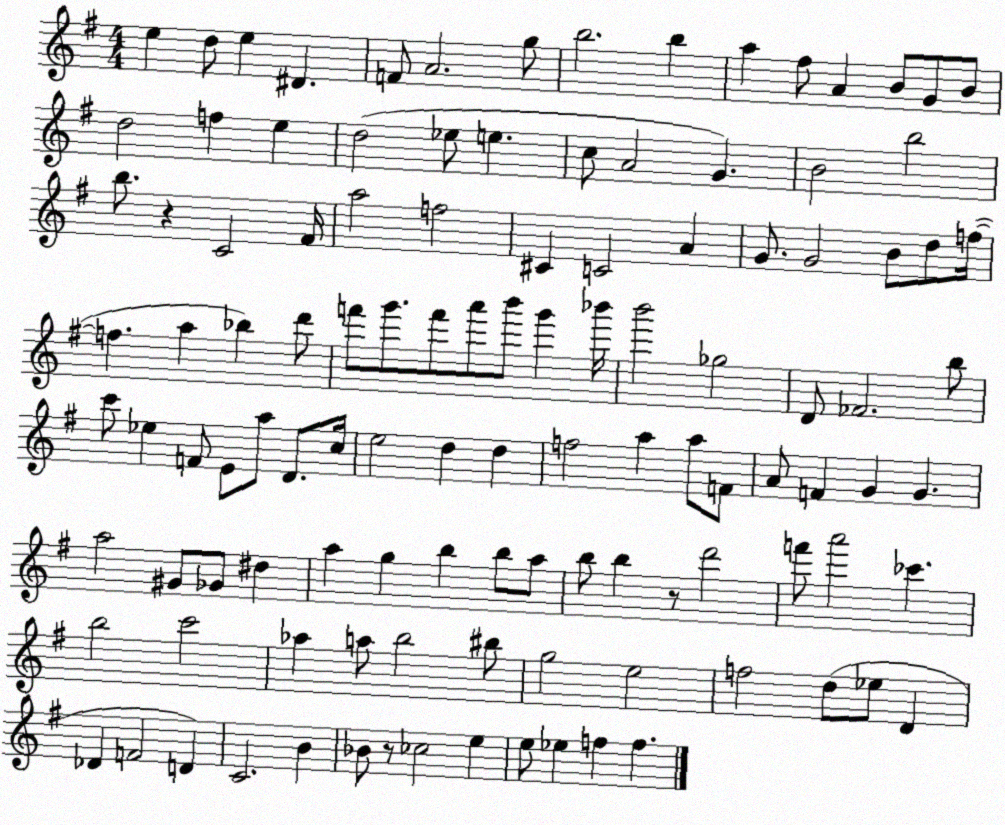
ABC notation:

X:1
T:
M:4/4
L:1/8
K:G
e2 d e2 ^D3 | =F A6 g | b6 b2 | a2 f A2 B G B |
d4 =f2 e2 | (d4 _e =e3 | c A4 G3) | B4 b4 |
b3/2 z2 C4 F/2 | a4 =f4 | ^C2 =C4 A2 | G3/2 G4 B d (=f/2- |
=f3 a2 _b2) d' | =f' g'3/2 =f' a' b' g'2 _b'/2 | b'4 _g4 | D _F6 b |
c' _e2 =F =E a D3/2 c/2 | e4 d2 d2 | =f4 a2 a =F | A =F2 G2 G3 |
a4 ^G _G ^d2 | a2 g2 b2 b a | b b2 z d'4 | =f' a'4 _c'3 |
b4 c'4 | _a2 =a b4 ^b | g4 e4 | =f4 (d _e D2 |
_D2 =F4 =D2) | C6 B2 | _B z _c4 e2 | e _e2 =f2 =f3 |]